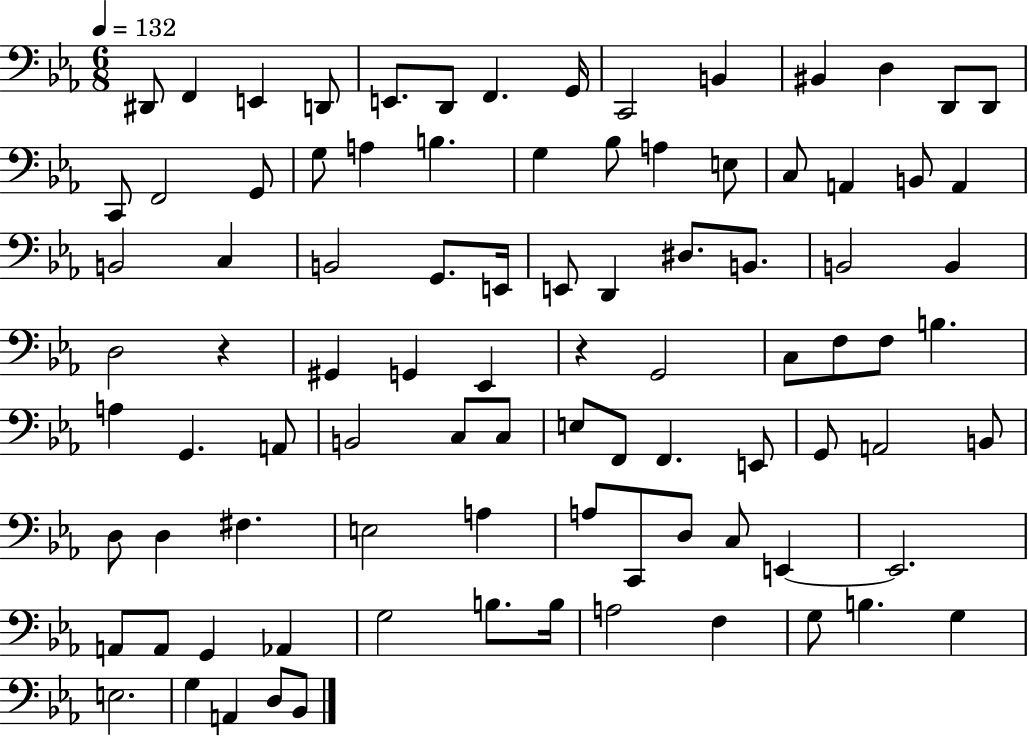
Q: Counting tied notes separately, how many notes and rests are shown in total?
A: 91